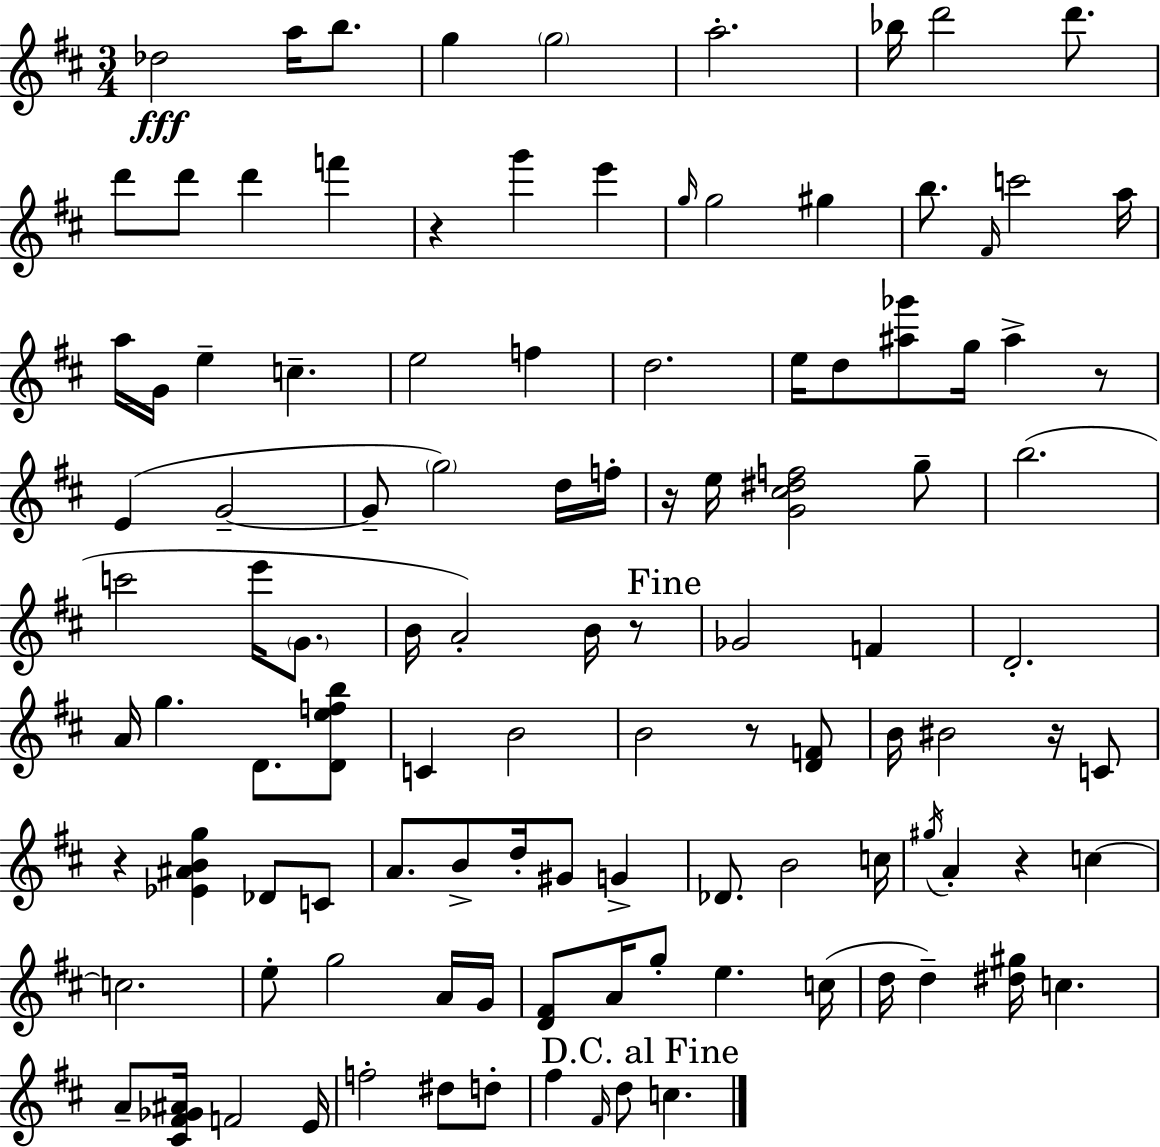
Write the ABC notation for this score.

X:1
T:
M:3/4
L:1/8
K:D
!fff!_d4 a/2 b3/2 | g2 g4 | .a6 | _b/2 d'4 d'3/2 |
d' d' d'2 =f'2 | z2 g'2 e'2 | {g/2} g4 ^g2 | b3/2 {F/2} =c'4 a/2 |
a/2 G/2 !tenuto!e2 !tenuto!=c3 | e4 =f2 | d6 | e/2 d [^a_g'] =g/2 !accent!^a2 z |
(E2 !tenuto!G4- | !tenuto!G g4) d/2 .=f/2 | z/2 e/2 [Gc^d=f]4 !tenuto!g | (b6 |
=c'4 e'/2 G3/2 | B/2 .A4) B/2 z "^Fine"| _G4 =F2 | .D6 |
A/2 g3 D3/2 [De=fb] | =C2 B4 | B4 z [D=F] | B/2 ^B4 z/2 =C |
z2 [_E^ABg]2 _D =C | A3/2 !accent!B .d/2 ^G !accent!=G2 | _D3/2 B4 =c/2 | {/^g/2} .A2 z2 =c2- |
=c6 | .e g4 A/2 G/2 | [DF] A/2 .g e3 (=c/2 | d/2 !tenuto!d2) [^d^g]/2 =c3 |
!tenuto!A [CF_G^A]/2 =F4 E/2 | .=f4 ^d .=d | f2 {F/2} d =c3 "^D.C. al Fine"|]